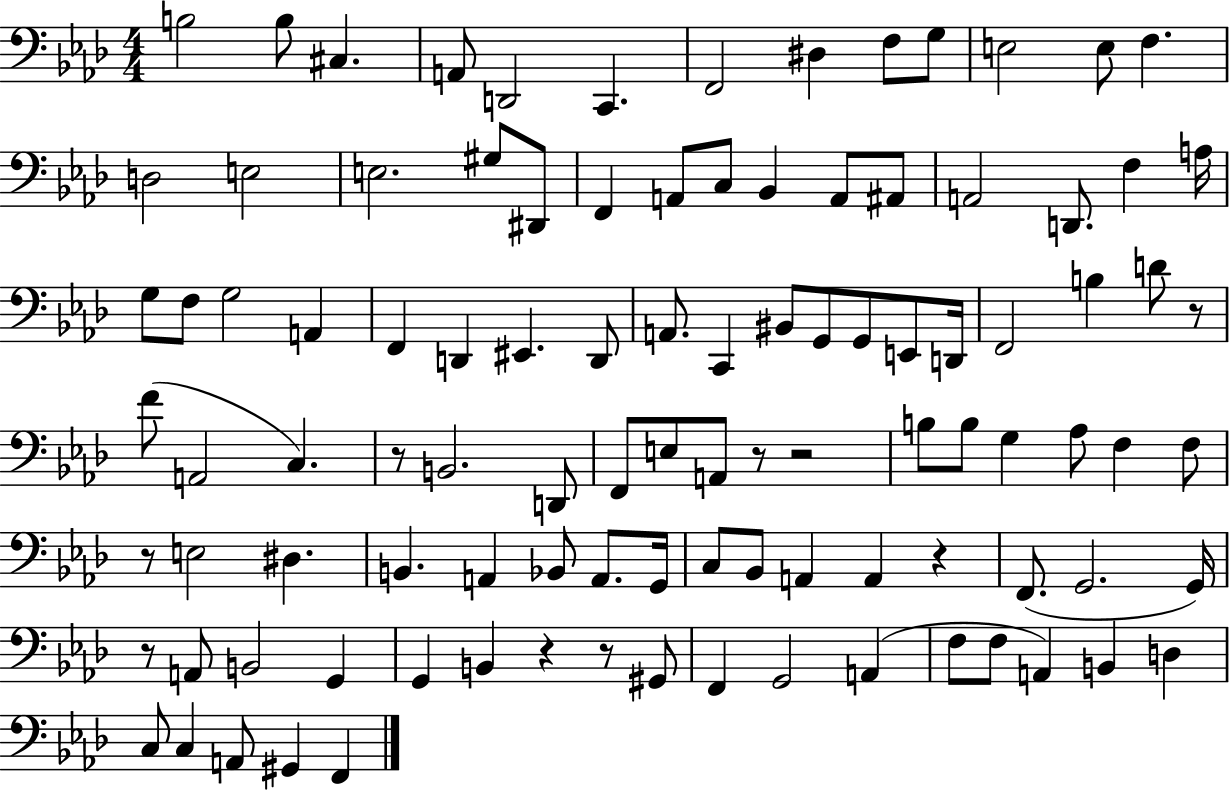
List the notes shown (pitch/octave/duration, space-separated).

B3/h B3/e C#3/q. A2/e D2/h C2/q. F2/h D#3/q F3/e G3/e E3/h E3/e F3/q. D3/h E3/h E3/h. G#3/e D#2/e F2/q A2/e C3/e Bb2/q A2/e A#2/e A2/h D2/e. F3/q A3/s G3/e F3/e G3/h A2/q F2/q D2/q E#2/q. D2/e A2/e. C2/q B#2/e G2/e G2/e E2/e D2/s F2/h B3/q D4/e R/e F4/e A2/h C3/q. R/e B2/h. D2/e F2/e E3/e A2/e R/e R/h B3/e B3/e G3/q Ab3/e F3/q F3/e R/e E3/h D#3/q. B2/q. A2/q Bb2/e A2/e. G2/s C3/e Bb2/e A2/q A2/q R/q F2/e. G2/h. G2/s R/e A2/e B2/h G2/q G2/q B2/q R/q R/e G#2/e F2/q G2/h A2/q F3/e F3/e A2/q B2/q D3/q C3/e C3/q A2/e G#2/q F2/q